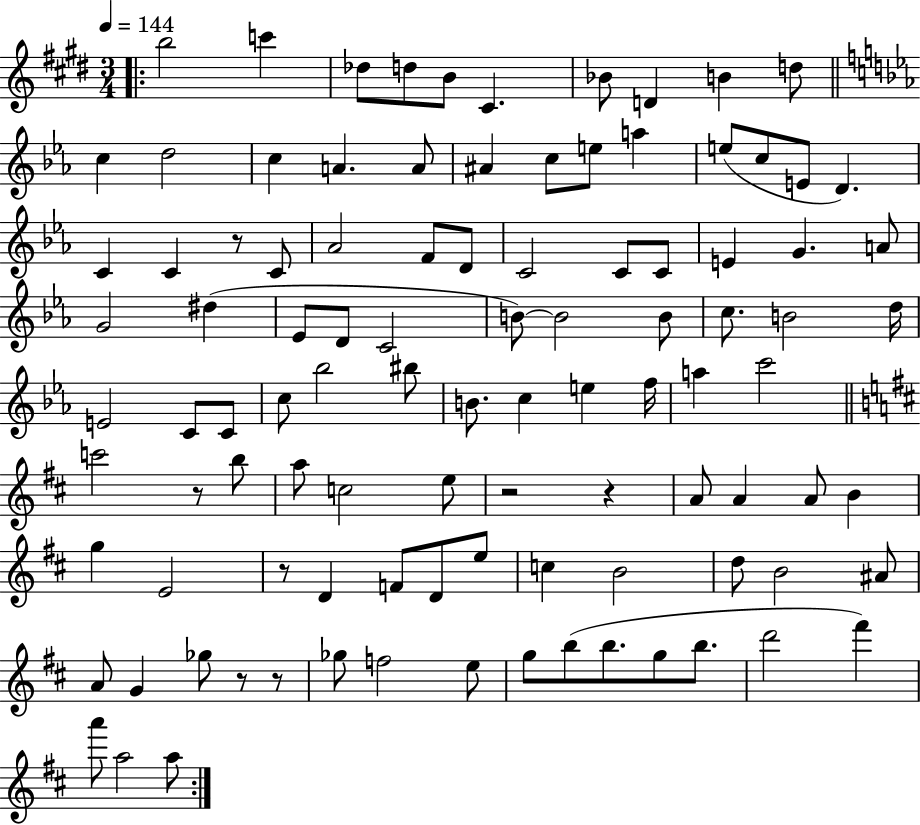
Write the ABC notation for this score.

X:1
T:
M:3/4
L:1/8
Q:1/4=144
K:E
|: b4 =c'2 | _d =d B C3 | _B =D2 =B2 =d ||
K:Eb
c2 d4 | c2 =A3 =A | ^A2 c =e =a2 | (=e c =E D3) |
C2 C2 z C | A4 F D | C4 C C | =E2 G3 =A |
G4 (^d2 | E D C4 | =B-) =B4 =B | c3/2 =B4 d/2 |
=E4 C C | c b4 ^b | =B3/2 c2 =e2 f/2 | =a2 c'4 ||
K:Bm
=c'4 z b | a =c4 e | z4 z2 | A A2 A B2 |
g2 E4 | z D2 =F D e | =c2 B4 | d B4 ^A |
A G2 _g z z | _g =f4 e | g (b b3/2 g b3/2 | d'4 f'2) |
a' a4 a :|